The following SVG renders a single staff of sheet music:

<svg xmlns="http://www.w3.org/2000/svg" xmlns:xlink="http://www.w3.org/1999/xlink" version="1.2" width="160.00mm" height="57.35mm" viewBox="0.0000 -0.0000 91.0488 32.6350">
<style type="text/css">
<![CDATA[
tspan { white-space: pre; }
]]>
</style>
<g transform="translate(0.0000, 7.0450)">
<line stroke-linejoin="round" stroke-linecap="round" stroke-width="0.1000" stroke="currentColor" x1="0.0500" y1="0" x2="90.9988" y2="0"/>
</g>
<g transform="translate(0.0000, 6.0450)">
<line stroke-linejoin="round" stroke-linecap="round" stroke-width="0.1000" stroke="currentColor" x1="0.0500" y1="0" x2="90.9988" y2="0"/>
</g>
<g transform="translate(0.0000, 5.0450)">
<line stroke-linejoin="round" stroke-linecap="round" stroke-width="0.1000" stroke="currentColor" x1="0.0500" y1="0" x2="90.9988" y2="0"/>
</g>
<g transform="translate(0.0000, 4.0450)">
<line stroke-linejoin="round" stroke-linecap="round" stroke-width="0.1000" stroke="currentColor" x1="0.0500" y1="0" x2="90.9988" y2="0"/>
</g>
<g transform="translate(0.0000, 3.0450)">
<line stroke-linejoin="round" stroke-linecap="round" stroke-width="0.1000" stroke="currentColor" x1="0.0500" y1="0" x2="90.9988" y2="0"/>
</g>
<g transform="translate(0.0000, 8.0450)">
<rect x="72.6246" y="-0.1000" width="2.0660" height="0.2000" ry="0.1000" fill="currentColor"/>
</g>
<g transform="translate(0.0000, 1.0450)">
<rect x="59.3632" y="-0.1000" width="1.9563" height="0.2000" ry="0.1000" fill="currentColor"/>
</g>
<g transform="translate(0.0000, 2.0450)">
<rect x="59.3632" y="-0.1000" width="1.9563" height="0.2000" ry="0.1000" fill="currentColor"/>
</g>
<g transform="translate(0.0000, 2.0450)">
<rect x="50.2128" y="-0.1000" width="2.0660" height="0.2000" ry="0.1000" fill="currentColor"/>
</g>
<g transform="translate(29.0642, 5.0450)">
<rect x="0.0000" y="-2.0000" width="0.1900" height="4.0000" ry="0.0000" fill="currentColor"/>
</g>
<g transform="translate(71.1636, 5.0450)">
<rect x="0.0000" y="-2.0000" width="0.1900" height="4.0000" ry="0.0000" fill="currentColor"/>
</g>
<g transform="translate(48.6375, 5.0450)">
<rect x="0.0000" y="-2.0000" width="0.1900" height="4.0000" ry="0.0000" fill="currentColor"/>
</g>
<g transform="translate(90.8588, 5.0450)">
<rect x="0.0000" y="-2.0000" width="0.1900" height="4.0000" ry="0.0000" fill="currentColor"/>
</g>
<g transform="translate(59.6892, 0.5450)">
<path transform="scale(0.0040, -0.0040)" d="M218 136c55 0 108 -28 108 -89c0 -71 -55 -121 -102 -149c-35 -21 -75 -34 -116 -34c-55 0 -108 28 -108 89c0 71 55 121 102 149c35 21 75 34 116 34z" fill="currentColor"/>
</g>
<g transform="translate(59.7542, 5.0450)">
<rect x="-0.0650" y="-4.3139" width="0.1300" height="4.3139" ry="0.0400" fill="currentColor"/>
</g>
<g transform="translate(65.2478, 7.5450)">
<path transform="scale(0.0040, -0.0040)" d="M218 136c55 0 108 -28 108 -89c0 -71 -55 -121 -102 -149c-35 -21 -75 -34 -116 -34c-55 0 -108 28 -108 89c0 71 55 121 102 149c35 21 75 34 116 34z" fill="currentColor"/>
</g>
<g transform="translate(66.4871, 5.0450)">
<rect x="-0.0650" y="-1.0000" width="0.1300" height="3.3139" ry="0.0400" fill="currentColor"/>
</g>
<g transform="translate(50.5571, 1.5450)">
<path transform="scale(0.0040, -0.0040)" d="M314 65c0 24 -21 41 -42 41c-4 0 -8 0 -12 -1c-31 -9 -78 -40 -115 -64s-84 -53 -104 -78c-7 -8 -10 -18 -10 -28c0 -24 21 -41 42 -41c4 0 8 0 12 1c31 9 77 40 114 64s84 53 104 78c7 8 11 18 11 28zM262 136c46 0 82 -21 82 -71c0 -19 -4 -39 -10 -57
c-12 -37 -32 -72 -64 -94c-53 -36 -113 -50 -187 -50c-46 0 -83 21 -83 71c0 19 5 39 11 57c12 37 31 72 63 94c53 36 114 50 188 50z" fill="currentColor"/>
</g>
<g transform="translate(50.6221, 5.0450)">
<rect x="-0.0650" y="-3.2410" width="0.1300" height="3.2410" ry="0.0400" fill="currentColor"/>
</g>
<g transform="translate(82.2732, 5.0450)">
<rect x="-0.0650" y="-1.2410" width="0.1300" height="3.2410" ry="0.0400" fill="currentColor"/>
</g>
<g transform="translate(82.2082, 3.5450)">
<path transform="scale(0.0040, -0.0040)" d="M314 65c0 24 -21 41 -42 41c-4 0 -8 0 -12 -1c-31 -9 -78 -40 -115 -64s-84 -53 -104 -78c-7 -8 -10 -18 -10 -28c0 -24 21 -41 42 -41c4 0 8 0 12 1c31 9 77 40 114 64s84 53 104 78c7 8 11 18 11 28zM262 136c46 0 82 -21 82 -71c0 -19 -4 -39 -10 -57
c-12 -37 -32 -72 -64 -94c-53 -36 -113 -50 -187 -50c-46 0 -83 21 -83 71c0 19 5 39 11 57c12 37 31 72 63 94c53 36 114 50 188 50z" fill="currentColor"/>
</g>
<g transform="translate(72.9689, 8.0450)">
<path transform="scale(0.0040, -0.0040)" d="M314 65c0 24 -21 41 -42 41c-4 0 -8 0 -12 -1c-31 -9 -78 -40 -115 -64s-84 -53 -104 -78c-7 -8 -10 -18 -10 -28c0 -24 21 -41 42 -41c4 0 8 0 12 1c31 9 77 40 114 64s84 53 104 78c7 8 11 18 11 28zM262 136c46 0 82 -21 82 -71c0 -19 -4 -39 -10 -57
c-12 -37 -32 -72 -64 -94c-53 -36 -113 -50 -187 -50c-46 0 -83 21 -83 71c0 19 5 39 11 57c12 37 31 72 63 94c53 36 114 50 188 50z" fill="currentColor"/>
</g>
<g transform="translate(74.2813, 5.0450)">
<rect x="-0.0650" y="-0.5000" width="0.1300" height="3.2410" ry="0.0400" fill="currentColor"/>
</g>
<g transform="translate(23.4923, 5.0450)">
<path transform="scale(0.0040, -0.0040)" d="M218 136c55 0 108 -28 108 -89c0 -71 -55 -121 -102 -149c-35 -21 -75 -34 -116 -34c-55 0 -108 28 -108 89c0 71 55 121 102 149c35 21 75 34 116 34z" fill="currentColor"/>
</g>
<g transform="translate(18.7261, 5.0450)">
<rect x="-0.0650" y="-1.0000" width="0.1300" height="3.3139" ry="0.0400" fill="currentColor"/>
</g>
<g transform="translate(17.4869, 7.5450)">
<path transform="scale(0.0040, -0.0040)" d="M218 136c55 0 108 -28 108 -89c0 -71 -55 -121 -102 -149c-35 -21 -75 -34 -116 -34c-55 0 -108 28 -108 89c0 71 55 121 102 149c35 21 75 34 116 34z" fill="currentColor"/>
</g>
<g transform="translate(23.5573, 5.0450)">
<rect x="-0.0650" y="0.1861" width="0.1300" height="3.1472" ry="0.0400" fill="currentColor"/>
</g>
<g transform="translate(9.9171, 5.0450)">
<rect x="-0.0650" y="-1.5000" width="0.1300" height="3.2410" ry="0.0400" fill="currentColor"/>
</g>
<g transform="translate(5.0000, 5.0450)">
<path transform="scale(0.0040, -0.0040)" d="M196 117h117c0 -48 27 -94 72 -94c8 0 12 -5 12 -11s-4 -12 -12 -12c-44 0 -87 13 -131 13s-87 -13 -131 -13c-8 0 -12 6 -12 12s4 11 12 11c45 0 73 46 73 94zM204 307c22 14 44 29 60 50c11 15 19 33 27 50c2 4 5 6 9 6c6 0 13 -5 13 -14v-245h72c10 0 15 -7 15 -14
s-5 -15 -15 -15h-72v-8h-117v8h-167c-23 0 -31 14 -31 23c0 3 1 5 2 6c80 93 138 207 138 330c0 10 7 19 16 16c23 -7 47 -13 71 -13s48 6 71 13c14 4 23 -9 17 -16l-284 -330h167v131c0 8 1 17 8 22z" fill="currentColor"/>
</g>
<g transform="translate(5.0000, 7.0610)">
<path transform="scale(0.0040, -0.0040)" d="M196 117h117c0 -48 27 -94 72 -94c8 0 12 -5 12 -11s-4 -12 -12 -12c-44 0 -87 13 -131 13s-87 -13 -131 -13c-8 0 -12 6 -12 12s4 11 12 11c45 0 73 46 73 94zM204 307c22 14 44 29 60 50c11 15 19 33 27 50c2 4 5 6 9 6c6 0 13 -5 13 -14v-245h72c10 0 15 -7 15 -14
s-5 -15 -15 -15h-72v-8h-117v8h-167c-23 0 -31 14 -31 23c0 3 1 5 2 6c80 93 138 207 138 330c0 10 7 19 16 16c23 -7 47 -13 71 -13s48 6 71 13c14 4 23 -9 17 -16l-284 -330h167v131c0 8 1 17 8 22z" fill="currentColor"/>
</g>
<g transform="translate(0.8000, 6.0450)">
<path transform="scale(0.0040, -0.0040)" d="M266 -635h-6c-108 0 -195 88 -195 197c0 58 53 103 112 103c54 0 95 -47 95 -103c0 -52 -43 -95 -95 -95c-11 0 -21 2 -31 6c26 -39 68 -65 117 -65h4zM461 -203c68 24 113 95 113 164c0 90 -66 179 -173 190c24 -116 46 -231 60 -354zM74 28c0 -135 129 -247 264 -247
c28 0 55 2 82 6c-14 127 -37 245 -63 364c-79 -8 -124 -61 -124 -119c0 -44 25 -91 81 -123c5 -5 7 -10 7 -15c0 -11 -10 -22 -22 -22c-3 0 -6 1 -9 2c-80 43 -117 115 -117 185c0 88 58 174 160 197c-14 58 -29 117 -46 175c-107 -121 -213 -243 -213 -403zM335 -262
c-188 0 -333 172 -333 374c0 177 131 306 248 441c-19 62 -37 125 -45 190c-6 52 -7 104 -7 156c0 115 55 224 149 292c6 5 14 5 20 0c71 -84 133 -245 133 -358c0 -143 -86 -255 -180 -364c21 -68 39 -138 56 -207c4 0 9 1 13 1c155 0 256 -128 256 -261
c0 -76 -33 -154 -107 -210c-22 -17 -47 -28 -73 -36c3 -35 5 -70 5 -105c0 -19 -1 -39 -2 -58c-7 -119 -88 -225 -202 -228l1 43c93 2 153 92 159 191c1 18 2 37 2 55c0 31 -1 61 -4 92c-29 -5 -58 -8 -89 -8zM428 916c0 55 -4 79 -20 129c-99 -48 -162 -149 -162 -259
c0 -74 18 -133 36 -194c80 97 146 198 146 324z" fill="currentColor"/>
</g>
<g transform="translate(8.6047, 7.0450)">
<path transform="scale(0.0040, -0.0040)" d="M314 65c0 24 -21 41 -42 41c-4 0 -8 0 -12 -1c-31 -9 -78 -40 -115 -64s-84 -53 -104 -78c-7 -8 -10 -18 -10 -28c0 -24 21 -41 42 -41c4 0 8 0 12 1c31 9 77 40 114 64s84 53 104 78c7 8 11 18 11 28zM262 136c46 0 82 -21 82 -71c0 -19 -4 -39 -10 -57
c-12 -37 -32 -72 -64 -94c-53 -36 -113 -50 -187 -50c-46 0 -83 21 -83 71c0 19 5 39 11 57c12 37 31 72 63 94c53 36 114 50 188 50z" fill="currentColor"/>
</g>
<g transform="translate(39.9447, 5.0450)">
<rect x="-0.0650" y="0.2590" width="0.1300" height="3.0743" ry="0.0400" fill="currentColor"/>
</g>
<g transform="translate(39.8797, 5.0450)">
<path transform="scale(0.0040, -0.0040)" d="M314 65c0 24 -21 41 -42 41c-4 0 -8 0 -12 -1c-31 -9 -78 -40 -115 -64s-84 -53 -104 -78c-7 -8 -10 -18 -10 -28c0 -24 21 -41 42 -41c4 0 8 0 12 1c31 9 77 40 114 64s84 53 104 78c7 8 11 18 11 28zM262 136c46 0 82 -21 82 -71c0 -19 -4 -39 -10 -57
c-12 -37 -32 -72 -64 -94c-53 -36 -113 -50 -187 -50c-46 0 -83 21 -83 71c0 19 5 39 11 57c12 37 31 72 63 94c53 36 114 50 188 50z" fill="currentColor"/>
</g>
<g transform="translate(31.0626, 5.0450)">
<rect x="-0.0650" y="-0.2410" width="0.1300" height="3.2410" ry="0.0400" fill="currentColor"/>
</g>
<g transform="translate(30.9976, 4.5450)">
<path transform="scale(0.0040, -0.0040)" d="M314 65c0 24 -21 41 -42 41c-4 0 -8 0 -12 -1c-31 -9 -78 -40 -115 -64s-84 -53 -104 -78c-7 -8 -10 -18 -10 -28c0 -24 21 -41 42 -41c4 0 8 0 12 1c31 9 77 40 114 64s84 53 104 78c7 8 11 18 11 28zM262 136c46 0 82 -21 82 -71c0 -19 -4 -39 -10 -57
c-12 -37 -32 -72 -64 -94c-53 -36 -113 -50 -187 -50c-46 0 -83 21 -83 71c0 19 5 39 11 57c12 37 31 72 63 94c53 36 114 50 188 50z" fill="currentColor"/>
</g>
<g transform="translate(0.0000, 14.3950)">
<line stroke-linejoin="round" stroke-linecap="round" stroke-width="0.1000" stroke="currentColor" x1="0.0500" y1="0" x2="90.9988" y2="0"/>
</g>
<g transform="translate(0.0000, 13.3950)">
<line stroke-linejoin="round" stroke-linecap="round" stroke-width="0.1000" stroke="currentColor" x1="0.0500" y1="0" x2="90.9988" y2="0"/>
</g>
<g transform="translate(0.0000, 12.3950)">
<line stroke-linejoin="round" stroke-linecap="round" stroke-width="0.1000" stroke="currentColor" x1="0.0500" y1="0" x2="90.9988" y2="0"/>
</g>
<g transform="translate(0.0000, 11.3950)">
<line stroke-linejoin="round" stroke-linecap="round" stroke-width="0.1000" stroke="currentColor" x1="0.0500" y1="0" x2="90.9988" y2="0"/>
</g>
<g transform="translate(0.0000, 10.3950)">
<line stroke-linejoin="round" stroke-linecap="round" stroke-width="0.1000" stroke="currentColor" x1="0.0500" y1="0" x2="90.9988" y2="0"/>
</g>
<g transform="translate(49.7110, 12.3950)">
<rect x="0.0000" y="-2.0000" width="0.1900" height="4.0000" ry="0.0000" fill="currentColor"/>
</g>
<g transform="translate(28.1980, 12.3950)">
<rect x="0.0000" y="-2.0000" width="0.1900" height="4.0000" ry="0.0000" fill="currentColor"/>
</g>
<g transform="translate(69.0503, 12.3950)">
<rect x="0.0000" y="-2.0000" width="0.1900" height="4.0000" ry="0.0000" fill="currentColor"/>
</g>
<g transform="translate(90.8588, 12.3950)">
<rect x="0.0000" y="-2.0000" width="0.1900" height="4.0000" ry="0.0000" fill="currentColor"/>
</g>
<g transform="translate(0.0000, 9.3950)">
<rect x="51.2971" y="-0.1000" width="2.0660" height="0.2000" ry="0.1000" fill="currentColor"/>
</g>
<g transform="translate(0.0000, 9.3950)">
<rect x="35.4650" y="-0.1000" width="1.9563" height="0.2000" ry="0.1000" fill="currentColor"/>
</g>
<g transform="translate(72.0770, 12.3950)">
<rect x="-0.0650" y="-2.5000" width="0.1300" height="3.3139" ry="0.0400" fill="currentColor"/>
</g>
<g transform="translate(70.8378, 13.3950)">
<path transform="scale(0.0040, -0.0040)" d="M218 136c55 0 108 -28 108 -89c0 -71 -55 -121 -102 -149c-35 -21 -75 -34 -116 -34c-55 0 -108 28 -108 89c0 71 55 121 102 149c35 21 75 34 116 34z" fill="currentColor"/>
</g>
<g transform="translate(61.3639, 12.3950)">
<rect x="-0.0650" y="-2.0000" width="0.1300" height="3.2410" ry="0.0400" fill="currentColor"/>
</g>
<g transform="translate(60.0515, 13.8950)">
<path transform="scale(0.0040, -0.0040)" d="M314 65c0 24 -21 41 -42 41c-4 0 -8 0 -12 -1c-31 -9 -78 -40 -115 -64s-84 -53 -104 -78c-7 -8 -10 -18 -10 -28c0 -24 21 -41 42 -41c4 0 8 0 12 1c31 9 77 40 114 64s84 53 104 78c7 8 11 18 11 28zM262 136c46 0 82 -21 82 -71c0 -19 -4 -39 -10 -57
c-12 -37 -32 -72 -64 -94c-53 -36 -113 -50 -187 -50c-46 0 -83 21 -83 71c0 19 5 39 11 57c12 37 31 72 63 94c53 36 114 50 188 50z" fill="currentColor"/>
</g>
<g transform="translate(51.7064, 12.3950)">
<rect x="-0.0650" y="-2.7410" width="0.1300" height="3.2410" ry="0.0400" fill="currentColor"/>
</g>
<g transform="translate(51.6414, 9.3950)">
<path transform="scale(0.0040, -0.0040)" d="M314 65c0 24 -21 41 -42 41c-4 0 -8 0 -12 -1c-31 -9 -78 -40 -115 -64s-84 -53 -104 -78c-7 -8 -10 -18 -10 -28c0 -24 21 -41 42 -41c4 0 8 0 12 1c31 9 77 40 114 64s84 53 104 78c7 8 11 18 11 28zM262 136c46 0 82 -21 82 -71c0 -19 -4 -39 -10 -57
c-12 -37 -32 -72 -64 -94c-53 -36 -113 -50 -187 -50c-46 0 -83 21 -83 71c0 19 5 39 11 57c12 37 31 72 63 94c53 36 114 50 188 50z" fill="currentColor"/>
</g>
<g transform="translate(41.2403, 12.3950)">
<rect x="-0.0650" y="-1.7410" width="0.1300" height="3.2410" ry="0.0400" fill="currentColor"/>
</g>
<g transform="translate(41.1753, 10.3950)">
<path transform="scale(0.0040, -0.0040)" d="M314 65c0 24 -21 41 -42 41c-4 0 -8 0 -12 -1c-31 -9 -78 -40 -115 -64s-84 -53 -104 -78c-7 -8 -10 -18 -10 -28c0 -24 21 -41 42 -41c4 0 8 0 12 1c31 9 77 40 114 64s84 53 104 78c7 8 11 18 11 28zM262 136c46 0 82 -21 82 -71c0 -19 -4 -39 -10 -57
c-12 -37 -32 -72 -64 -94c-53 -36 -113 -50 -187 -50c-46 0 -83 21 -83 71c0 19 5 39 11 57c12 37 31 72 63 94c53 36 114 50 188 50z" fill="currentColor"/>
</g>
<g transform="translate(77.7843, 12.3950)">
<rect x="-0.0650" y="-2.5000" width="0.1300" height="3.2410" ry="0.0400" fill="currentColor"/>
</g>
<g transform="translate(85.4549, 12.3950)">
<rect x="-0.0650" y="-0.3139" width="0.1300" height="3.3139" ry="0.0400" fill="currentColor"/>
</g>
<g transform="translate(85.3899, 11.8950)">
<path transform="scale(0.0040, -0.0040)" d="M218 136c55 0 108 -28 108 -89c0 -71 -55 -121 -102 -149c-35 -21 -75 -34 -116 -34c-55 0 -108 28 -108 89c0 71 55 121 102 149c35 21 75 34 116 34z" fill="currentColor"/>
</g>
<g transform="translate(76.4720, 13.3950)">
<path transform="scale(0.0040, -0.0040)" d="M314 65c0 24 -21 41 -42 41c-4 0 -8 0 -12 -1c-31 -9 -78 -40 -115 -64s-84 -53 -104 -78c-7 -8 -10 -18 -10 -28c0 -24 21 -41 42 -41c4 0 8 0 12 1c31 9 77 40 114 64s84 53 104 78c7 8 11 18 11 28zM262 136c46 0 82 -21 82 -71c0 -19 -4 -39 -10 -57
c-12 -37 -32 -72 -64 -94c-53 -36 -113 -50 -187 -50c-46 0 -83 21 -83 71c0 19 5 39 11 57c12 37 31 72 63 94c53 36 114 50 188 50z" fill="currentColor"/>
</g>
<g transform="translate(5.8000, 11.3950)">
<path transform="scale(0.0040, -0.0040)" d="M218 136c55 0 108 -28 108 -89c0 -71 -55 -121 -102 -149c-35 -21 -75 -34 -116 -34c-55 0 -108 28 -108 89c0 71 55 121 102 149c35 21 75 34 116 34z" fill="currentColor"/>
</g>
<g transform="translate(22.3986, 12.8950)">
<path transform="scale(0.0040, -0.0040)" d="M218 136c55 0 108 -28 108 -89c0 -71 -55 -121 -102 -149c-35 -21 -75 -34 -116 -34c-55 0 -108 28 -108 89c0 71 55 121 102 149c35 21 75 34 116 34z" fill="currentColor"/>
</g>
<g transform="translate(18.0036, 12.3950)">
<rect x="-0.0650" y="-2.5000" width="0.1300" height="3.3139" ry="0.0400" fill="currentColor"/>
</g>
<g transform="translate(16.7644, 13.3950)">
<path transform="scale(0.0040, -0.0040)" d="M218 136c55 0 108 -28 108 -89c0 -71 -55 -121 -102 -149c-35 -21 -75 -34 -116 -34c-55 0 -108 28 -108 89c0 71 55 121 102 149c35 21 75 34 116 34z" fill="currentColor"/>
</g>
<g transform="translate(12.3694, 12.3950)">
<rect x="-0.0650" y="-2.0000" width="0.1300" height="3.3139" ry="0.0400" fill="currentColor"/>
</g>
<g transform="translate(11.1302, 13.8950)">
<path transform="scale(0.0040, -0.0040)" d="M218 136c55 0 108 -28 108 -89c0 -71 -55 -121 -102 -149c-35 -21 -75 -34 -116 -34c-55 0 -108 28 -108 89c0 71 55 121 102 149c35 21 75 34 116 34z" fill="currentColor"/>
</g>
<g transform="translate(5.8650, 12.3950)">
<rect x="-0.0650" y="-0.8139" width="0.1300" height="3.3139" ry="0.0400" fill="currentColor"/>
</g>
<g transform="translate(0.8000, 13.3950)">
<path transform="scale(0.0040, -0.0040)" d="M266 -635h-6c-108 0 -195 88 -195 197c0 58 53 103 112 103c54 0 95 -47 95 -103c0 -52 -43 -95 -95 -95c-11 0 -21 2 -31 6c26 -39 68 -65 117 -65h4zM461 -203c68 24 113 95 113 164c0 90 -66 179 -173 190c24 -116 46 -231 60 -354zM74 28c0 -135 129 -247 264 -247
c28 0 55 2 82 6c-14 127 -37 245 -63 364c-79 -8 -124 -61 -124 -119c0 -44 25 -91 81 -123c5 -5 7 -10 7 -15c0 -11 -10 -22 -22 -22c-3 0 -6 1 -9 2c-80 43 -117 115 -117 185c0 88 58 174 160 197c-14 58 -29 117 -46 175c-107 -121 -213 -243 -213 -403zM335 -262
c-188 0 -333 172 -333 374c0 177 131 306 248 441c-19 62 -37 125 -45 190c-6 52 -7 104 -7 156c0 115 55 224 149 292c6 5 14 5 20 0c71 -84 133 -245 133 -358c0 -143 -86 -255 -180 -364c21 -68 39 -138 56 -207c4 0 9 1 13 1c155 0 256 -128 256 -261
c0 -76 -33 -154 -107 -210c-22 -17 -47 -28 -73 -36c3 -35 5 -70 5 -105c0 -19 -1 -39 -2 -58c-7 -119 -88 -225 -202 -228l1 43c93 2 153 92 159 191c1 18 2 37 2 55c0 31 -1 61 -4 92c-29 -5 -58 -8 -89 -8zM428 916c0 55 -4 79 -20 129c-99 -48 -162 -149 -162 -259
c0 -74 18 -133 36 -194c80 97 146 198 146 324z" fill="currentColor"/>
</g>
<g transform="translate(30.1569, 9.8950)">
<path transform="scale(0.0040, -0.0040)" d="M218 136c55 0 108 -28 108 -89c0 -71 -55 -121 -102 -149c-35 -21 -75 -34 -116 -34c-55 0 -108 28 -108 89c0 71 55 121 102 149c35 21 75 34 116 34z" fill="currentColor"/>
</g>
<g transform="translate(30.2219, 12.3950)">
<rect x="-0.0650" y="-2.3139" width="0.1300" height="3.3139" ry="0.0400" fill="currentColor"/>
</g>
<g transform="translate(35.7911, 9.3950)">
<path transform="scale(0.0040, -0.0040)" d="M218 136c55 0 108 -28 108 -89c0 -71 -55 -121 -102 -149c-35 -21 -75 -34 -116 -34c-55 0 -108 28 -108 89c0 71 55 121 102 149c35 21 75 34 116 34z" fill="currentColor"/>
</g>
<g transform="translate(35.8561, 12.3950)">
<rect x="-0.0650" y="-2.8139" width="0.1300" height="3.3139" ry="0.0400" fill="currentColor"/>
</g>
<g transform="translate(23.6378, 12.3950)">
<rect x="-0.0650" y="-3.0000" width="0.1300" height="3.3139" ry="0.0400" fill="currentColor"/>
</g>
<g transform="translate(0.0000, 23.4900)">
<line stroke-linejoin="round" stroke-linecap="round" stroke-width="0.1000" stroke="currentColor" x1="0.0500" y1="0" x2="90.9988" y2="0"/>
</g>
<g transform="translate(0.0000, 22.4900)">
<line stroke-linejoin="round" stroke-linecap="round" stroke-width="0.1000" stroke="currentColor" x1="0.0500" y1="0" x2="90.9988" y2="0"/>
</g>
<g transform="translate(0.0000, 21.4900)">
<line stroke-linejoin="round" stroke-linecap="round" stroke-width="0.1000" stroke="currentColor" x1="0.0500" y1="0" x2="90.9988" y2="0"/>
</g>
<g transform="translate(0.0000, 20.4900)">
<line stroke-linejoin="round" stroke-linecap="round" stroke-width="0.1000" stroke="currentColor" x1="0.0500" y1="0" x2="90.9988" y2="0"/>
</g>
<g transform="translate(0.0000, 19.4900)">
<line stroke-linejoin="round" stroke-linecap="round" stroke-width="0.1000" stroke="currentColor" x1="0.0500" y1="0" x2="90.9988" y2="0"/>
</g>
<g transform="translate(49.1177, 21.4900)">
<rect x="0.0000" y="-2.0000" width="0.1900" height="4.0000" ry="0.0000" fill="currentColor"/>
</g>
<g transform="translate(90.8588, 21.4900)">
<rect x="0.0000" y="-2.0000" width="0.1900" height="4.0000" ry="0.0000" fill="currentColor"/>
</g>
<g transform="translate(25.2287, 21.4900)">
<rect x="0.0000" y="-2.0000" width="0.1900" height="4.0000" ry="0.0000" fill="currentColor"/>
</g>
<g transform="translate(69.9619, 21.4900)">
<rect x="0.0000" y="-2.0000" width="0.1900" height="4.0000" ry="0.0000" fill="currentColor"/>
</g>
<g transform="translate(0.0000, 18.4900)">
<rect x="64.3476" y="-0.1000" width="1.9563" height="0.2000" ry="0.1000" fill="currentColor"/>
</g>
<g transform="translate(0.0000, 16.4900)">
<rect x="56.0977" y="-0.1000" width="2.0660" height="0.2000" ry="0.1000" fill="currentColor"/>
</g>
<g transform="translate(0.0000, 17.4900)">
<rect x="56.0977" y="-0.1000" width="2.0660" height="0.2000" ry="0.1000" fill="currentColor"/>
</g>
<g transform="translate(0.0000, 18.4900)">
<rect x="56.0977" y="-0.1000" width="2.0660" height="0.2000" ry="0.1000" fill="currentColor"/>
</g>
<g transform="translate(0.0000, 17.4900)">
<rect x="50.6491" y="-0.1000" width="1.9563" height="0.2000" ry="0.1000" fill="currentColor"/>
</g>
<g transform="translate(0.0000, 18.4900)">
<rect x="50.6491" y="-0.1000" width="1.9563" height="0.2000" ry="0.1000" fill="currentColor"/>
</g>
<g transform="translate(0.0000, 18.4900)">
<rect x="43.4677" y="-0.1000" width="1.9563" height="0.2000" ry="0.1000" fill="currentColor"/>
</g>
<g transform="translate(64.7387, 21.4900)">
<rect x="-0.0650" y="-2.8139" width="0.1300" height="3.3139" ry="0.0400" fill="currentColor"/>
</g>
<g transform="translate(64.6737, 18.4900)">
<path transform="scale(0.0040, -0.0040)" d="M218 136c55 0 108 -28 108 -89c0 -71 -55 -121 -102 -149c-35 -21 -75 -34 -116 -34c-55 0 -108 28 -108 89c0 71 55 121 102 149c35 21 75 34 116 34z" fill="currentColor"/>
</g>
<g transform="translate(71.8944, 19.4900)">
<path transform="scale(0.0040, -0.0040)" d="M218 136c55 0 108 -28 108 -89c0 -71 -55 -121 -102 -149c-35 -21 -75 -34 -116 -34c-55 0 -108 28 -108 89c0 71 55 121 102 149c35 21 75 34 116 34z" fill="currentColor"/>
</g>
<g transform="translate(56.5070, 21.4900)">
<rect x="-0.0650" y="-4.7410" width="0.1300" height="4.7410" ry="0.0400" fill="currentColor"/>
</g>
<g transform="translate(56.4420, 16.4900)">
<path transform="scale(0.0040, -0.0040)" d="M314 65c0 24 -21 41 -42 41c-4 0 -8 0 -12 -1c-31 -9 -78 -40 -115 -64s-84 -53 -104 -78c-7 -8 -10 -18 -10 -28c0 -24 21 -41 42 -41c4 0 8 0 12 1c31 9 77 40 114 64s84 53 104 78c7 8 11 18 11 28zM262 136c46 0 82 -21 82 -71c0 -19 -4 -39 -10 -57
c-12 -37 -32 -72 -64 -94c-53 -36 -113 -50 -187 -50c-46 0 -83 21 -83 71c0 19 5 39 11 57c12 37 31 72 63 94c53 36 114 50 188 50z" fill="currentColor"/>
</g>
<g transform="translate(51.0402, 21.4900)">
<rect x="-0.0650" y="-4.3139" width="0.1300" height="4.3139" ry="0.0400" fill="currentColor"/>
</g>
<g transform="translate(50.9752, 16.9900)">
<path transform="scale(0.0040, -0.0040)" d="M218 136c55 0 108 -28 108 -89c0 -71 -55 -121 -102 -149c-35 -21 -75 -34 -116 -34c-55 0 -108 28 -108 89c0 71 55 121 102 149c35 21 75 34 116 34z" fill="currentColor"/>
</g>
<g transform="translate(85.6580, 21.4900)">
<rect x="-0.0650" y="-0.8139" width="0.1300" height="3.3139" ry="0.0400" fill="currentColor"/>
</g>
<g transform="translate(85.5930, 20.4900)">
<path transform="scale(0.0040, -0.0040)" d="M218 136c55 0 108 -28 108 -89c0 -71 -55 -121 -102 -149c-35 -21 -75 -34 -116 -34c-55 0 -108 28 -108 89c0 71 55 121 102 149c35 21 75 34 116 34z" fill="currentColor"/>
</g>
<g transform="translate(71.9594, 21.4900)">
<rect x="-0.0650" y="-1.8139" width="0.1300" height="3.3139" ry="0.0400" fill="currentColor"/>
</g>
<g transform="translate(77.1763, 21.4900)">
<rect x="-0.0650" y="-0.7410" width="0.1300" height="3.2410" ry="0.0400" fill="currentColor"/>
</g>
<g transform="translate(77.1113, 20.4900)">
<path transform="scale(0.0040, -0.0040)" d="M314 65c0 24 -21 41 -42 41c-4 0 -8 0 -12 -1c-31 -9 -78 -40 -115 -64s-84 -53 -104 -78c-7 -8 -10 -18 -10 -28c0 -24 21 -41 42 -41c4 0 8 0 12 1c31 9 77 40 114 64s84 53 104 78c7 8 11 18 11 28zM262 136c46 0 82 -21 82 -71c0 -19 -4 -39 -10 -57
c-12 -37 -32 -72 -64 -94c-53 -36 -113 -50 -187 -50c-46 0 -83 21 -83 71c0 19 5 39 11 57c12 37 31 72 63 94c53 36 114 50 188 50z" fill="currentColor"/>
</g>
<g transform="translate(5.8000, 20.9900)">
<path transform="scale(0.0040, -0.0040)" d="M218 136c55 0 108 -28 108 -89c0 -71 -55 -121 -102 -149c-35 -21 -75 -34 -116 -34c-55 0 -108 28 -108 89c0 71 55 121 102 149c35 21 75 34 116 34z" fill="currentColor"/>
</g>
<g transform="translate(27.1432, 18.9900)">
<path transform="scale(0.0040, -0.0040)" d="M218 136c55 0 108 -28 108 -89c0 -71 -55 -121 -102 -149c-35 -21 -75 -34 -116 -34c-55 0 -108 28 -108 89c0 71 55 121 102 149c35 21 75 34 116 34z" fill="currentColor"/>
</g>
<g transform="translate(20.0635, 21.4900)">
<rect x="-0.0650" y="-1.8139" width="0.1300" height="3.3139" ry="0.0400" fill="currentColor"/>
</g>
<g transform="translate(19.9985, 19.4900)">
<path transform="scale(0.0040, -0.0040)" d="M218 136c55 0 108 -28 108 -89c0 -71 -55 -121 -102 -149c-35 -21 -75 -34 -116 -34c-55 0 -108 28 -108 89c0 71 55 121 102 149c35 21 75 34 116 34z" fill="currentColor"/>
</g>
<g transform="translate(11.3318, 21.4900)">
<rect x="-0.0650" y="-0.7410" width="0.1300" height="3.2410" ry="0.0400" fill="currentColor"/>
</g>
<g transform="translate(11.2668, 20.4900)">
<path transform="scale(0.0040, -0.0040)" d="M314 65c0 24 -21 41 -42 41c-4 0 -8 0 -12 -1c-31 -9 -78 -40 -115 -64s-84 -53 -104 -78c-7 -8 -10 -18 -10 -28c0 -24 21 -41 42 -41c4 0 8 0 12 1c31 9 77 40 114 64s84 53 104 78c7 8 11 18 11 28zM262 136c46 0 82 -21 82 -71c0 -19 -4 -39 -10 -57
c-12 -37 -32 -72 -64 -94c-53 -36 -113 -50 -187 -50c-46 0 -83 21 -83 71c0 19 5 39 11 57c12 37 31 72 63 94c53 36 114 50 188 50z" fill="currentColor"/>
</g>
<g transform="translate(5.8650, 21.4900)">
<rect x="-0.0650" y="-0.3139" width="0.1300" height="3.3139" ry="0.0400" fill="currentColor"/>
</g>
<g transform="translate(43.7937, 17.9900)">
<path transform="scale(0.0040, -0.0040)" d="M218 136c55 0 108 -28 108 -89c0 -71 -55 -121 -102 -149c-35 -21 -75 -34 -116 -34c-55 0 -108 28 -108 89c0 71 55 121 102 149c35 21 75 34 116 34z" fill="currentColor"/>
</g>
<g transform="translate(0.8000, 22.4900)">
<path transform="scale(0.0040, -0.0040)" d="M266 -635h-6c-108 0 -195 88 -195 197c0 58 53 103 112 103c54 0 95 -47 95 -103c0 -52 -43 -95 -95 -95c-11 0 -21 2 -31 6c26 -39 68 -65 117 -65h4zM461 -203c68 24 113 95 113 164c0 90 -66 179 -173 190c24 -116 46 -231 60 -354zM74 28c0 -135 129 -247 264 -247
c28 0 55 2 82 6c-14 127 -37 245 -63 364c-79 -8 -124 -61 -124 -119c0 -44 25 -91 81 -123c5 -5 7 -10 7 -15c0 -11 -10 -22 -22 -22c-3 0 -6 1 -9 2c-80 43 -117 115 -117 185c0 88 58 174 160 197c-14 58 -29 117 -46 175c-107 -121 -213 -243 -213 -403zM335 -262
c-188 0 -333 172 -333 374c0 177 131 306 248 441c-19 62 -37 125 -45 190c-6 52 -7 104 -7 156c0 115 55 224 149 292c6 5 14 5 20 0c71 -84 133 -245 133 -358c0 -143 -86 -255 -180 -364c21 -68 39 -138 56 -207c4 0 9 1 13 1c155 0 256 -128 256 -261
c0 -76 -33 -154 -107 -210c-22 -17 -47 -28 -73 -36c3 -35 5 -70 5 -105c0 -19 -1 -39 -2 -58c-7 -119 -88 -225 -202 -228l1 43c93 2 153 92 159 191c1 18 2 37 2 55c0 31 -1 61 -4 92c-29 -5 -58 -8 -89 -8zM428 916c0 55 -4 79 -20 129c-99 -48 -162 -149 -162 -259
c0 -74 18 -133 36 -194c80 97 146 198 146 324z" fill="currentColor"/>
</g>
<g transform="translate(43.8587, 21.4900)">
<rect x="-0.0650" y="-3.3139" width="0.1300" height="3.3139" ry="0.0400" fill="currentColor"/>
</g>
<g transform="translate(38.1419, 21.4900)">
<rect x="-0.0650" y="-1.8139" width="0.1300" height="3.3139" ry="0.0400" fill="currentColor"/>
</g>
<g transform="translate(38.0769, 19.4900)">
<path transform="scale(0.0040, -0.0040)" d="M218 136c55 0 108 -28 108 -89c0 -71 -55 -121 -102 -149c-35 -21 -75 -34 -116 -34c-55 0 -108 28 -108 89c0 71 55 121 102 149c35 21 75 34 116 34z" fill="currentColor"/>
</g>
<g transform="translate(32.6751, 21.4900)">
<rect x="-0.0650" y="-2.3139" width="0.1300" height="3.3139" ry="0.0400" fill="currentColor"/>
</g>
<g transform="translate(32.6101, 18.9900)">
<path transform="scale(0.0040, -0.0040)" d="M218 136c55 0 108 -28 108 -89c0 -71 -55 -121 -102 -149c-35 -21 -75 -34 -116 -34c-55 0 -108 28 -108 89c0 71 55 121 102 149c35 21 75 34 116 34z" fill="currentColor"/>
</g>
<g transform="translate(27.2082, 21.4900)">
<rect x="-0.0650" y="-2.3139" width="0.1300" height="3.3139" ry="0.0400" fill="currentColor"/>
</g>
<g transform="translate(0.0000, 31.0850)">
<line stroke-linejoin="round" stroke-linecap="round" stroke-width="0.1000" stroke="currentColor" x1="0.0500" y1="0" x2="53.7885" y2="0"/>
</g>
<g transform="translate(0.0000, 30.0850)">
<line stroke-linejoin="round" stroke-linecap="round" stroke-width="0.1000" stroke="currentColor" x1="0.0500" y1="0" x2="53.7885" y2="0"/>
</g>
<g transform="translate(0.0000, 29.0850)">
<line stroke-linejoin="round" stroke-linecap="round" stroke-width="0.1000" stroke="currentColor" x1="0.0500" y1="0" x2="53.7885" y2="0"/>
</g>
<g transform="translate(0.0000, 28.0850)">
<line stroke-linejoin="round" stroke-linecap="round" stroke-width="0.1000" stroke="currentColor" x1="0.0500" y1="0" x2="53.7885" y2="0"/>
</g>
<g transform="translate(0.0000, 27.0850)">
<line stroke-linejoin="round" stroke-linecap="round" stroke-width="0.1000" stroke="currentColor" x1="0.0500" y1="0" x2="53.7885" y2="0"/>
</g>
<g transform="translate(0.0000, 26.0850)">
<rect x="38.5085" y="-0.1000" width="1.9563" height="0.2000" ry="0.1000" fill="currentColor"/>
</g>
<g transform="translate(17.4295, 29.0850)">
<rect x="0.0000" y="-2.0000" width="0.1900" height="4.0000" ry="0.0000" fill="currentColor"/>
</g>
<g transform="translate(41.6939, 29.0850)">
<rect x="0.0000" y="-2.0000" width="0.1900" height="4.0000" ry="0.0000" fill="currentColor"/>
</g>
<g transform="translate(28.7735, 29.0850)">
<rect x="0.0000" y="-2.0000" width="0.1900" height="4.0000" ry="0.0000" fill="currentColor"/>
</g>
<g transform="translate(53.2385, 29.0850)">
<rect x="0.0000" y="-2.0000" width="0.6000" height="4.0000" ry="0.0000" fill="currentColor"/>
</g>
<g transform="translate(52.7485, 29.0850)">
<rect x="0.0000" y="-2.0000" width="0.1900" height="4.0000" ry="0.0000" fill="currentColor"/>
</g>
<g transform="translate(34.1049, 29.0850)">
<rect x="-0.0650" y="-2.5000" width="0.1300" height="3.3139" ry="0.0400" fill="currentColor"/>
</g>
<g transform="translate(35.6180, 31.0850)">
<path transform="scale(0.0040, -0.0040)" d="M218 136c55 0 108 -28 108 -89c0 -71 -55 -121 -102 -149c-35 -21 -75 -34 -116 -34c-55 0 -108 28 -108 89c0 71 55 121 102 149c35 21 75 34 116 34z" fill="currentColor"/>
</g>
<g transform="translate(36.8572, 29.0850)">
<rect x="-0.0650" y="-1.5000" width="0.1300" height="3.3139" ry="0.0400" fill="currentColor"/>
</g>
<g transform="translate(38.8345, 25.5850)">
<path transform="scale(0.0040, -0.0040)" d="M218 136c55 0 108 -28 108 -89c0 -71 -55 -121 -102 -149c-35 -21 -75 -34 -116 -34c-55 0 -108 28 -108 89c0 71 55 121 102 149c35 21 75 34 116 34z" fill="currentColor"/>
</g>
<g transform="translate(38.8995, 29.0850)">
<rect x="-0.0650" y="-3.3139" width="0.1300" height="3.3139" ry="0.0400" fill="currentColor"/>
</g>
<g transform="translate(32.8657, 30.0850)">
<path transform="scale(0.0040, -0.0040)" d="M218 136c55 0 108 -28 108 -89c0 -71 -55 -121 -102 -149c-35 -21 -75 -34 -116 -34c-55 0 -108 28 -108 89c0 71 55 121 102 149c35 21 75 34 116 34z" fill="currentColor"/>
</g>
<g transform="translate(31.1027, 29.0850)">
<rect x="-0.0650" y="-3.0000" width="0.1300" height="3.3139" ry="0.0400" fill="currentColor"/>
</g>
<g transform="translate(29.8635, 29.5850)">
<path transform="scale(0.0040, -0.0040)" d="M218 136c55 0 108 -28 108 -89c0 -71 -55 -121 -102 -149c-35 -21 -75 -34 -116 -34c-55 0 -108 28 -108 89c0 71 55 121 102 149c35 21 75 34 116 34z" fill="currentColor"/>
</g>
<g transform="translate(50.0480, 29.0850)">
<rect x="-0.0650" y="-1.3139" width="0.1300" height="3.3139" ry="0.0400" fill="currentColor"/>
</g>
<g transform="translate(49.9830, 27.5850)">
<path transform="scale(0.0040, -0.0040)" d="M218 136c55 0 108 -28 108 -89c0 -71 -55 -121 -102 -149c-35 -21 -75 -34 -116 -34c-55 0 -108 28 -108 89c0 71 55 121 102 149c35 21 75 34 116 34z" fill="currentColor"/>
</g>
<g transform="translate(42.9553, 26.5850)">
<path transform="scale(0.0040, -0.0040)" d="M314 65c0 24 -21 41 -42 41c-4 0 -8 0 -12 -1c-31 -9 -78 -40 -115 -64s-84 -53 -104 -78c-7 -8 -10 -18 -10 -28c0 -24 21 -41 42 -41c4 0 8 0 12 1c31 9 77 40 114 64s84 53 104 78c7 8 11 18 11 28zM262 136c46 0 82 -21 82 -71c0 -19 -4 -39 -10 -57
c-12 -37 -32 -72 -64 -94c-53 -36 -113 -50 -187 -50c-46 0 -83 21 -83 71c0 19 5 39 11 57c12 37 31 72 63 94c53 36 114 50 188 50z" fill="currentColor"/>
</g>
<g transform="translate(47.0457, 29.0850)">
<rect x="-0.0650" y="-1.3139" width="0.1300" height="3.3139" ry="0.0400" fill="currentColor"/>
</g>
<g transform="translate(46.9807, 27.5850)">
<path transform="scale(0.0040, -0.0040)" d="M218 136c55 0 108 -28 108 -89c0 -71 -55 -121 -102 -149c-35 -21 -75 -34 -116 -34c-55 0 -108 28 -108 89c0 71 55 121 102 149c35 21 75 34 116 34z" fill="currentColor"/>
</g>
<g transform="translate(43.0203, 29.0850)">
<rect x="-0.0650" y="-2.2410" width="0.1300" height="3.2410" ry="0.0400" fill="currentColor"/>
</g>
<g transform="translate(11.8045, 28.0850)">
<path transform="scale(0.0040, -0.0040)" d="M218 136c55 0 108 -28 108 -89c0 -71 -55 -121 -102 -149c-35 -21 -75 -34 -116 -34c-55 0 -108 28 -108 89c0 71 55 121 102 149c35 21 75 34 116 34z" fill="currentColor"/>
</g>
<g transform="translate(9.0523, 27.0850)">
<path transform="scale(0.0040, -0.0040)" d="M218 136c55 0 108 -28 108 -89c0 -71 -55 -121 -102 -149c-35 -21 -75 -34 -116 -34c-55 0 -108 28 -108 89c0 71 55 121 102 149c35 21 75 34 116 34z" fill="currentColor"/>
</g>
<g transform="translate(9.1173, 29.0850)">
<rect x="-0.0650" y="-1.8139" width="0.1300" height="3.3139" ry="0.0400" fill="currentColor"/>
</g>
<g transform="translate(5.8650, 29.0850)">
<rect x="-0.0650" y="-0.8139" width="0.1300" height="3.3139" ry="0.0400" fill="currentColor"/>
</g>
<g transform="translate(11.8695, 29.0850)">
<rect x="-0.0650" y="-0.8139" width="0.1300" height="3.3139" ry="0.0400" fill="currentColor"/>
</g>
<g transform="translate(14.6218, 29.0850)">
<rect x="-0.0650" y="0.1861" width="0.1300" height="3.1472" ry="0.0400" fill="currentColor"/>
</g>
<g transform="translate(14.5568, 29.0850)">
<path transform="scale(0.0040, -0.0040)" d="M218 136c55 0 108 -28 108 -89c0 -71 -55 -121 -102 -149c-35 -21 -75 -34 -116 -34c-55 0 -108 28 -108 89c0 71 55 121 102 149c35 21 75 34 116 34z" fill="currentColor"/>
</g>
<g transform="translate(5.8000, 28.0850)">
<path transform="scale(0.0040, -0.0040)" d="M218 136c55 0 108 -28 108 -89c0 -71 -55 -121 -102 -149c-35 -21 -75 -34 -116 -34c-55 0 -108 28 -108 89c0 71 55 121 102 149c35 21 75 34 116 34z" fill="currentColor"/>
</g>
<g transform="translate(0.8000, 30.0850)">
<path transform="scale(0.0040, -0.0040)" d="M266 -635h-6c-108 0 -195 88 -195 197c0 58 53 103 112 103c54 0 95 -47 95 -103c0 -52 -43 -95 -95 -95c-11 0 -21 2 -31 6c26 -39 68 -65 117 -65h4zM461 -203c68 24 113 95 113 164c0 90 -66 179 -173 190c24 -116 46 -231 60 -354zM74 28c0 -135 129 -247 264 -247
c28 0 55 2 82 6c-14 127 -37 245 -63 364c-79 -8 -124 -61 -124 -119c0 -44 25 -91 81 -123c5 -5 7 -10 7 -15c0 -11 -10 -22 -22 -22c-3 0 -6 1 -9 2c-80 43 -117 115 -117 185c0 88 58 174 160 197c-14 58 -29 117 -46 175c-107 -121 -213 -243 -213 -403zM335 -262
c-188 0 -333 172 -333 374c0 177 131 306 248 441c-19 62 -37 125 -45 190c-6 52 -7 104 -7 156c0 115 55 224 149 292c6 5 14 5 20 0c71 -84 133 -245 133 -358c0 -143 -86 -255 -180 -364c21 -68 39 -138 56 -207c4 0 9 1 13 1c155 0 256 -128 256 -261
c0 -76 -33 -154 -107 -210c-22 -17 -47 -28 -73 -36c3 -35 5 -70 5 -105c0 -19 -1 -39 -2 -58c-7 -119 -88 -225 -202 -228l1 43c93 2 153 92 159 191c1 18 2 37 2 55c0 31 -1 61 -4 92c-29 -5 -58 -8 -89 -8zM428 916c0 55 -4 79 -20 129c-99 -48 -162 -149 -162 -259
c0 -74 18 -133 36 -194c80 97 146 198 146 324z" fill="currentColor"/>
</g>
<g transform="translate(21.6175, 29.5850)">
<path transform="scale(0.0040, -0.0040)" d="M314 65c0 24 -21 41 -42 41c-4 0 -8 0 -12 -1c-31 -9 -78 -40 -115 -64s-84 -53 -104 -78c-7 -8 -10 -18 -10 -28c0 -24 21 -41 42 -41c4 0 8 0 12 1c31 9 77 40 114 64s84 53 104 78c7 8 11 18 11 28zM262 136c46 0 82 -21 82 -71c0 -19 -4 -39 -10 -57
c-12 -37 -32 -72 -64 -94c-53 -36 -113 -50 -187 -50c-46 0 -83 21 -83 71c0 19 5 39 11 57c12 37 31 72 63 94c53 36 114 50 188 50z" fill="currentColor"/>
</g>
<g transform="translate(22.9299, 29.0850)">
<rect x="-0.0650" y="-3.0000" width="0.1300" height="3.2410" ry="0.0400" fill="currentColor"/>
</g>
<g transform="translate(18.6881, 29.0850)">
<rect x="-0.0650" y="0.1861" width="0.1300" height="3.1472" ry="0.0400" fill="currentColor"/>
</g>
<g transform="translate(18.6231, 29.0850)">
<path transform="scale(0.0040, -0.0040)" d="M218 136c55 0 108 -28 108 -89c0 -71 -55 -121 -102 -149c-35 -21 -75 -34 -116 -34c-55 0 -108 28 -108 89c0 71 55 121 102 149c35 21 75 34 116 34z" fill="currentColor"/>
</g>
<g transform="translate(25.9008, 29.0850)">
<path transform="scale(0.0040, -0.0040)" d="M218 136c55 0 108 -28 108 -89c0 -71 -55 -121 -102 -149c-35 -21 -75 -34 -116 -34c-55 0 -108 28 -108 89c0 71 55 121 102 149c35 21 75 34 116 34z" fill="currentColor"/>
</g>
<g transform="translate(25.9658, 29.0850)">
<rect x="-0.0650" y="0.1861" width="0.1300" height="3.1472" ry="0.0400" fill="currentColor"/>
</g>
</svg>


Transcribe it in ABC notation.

X:1
T:
M:4/4
L:1/8
K:C
E4 D2 B2 | c4 B4 | b4 d'2 D2 | C4 e4 |
d2 F2 G2 A2 | g2 a2 f4 | a4 F4 | G2 G4 c2 |
c2 d4 f2 | g2 g2 f2 b2 | d'2 e'4 a2 | f2 d4 d2 |
d2 f2 d2 B2 | B2 A4 B2 | A2 G2 E2 b2 | g4 e2 e2 |]